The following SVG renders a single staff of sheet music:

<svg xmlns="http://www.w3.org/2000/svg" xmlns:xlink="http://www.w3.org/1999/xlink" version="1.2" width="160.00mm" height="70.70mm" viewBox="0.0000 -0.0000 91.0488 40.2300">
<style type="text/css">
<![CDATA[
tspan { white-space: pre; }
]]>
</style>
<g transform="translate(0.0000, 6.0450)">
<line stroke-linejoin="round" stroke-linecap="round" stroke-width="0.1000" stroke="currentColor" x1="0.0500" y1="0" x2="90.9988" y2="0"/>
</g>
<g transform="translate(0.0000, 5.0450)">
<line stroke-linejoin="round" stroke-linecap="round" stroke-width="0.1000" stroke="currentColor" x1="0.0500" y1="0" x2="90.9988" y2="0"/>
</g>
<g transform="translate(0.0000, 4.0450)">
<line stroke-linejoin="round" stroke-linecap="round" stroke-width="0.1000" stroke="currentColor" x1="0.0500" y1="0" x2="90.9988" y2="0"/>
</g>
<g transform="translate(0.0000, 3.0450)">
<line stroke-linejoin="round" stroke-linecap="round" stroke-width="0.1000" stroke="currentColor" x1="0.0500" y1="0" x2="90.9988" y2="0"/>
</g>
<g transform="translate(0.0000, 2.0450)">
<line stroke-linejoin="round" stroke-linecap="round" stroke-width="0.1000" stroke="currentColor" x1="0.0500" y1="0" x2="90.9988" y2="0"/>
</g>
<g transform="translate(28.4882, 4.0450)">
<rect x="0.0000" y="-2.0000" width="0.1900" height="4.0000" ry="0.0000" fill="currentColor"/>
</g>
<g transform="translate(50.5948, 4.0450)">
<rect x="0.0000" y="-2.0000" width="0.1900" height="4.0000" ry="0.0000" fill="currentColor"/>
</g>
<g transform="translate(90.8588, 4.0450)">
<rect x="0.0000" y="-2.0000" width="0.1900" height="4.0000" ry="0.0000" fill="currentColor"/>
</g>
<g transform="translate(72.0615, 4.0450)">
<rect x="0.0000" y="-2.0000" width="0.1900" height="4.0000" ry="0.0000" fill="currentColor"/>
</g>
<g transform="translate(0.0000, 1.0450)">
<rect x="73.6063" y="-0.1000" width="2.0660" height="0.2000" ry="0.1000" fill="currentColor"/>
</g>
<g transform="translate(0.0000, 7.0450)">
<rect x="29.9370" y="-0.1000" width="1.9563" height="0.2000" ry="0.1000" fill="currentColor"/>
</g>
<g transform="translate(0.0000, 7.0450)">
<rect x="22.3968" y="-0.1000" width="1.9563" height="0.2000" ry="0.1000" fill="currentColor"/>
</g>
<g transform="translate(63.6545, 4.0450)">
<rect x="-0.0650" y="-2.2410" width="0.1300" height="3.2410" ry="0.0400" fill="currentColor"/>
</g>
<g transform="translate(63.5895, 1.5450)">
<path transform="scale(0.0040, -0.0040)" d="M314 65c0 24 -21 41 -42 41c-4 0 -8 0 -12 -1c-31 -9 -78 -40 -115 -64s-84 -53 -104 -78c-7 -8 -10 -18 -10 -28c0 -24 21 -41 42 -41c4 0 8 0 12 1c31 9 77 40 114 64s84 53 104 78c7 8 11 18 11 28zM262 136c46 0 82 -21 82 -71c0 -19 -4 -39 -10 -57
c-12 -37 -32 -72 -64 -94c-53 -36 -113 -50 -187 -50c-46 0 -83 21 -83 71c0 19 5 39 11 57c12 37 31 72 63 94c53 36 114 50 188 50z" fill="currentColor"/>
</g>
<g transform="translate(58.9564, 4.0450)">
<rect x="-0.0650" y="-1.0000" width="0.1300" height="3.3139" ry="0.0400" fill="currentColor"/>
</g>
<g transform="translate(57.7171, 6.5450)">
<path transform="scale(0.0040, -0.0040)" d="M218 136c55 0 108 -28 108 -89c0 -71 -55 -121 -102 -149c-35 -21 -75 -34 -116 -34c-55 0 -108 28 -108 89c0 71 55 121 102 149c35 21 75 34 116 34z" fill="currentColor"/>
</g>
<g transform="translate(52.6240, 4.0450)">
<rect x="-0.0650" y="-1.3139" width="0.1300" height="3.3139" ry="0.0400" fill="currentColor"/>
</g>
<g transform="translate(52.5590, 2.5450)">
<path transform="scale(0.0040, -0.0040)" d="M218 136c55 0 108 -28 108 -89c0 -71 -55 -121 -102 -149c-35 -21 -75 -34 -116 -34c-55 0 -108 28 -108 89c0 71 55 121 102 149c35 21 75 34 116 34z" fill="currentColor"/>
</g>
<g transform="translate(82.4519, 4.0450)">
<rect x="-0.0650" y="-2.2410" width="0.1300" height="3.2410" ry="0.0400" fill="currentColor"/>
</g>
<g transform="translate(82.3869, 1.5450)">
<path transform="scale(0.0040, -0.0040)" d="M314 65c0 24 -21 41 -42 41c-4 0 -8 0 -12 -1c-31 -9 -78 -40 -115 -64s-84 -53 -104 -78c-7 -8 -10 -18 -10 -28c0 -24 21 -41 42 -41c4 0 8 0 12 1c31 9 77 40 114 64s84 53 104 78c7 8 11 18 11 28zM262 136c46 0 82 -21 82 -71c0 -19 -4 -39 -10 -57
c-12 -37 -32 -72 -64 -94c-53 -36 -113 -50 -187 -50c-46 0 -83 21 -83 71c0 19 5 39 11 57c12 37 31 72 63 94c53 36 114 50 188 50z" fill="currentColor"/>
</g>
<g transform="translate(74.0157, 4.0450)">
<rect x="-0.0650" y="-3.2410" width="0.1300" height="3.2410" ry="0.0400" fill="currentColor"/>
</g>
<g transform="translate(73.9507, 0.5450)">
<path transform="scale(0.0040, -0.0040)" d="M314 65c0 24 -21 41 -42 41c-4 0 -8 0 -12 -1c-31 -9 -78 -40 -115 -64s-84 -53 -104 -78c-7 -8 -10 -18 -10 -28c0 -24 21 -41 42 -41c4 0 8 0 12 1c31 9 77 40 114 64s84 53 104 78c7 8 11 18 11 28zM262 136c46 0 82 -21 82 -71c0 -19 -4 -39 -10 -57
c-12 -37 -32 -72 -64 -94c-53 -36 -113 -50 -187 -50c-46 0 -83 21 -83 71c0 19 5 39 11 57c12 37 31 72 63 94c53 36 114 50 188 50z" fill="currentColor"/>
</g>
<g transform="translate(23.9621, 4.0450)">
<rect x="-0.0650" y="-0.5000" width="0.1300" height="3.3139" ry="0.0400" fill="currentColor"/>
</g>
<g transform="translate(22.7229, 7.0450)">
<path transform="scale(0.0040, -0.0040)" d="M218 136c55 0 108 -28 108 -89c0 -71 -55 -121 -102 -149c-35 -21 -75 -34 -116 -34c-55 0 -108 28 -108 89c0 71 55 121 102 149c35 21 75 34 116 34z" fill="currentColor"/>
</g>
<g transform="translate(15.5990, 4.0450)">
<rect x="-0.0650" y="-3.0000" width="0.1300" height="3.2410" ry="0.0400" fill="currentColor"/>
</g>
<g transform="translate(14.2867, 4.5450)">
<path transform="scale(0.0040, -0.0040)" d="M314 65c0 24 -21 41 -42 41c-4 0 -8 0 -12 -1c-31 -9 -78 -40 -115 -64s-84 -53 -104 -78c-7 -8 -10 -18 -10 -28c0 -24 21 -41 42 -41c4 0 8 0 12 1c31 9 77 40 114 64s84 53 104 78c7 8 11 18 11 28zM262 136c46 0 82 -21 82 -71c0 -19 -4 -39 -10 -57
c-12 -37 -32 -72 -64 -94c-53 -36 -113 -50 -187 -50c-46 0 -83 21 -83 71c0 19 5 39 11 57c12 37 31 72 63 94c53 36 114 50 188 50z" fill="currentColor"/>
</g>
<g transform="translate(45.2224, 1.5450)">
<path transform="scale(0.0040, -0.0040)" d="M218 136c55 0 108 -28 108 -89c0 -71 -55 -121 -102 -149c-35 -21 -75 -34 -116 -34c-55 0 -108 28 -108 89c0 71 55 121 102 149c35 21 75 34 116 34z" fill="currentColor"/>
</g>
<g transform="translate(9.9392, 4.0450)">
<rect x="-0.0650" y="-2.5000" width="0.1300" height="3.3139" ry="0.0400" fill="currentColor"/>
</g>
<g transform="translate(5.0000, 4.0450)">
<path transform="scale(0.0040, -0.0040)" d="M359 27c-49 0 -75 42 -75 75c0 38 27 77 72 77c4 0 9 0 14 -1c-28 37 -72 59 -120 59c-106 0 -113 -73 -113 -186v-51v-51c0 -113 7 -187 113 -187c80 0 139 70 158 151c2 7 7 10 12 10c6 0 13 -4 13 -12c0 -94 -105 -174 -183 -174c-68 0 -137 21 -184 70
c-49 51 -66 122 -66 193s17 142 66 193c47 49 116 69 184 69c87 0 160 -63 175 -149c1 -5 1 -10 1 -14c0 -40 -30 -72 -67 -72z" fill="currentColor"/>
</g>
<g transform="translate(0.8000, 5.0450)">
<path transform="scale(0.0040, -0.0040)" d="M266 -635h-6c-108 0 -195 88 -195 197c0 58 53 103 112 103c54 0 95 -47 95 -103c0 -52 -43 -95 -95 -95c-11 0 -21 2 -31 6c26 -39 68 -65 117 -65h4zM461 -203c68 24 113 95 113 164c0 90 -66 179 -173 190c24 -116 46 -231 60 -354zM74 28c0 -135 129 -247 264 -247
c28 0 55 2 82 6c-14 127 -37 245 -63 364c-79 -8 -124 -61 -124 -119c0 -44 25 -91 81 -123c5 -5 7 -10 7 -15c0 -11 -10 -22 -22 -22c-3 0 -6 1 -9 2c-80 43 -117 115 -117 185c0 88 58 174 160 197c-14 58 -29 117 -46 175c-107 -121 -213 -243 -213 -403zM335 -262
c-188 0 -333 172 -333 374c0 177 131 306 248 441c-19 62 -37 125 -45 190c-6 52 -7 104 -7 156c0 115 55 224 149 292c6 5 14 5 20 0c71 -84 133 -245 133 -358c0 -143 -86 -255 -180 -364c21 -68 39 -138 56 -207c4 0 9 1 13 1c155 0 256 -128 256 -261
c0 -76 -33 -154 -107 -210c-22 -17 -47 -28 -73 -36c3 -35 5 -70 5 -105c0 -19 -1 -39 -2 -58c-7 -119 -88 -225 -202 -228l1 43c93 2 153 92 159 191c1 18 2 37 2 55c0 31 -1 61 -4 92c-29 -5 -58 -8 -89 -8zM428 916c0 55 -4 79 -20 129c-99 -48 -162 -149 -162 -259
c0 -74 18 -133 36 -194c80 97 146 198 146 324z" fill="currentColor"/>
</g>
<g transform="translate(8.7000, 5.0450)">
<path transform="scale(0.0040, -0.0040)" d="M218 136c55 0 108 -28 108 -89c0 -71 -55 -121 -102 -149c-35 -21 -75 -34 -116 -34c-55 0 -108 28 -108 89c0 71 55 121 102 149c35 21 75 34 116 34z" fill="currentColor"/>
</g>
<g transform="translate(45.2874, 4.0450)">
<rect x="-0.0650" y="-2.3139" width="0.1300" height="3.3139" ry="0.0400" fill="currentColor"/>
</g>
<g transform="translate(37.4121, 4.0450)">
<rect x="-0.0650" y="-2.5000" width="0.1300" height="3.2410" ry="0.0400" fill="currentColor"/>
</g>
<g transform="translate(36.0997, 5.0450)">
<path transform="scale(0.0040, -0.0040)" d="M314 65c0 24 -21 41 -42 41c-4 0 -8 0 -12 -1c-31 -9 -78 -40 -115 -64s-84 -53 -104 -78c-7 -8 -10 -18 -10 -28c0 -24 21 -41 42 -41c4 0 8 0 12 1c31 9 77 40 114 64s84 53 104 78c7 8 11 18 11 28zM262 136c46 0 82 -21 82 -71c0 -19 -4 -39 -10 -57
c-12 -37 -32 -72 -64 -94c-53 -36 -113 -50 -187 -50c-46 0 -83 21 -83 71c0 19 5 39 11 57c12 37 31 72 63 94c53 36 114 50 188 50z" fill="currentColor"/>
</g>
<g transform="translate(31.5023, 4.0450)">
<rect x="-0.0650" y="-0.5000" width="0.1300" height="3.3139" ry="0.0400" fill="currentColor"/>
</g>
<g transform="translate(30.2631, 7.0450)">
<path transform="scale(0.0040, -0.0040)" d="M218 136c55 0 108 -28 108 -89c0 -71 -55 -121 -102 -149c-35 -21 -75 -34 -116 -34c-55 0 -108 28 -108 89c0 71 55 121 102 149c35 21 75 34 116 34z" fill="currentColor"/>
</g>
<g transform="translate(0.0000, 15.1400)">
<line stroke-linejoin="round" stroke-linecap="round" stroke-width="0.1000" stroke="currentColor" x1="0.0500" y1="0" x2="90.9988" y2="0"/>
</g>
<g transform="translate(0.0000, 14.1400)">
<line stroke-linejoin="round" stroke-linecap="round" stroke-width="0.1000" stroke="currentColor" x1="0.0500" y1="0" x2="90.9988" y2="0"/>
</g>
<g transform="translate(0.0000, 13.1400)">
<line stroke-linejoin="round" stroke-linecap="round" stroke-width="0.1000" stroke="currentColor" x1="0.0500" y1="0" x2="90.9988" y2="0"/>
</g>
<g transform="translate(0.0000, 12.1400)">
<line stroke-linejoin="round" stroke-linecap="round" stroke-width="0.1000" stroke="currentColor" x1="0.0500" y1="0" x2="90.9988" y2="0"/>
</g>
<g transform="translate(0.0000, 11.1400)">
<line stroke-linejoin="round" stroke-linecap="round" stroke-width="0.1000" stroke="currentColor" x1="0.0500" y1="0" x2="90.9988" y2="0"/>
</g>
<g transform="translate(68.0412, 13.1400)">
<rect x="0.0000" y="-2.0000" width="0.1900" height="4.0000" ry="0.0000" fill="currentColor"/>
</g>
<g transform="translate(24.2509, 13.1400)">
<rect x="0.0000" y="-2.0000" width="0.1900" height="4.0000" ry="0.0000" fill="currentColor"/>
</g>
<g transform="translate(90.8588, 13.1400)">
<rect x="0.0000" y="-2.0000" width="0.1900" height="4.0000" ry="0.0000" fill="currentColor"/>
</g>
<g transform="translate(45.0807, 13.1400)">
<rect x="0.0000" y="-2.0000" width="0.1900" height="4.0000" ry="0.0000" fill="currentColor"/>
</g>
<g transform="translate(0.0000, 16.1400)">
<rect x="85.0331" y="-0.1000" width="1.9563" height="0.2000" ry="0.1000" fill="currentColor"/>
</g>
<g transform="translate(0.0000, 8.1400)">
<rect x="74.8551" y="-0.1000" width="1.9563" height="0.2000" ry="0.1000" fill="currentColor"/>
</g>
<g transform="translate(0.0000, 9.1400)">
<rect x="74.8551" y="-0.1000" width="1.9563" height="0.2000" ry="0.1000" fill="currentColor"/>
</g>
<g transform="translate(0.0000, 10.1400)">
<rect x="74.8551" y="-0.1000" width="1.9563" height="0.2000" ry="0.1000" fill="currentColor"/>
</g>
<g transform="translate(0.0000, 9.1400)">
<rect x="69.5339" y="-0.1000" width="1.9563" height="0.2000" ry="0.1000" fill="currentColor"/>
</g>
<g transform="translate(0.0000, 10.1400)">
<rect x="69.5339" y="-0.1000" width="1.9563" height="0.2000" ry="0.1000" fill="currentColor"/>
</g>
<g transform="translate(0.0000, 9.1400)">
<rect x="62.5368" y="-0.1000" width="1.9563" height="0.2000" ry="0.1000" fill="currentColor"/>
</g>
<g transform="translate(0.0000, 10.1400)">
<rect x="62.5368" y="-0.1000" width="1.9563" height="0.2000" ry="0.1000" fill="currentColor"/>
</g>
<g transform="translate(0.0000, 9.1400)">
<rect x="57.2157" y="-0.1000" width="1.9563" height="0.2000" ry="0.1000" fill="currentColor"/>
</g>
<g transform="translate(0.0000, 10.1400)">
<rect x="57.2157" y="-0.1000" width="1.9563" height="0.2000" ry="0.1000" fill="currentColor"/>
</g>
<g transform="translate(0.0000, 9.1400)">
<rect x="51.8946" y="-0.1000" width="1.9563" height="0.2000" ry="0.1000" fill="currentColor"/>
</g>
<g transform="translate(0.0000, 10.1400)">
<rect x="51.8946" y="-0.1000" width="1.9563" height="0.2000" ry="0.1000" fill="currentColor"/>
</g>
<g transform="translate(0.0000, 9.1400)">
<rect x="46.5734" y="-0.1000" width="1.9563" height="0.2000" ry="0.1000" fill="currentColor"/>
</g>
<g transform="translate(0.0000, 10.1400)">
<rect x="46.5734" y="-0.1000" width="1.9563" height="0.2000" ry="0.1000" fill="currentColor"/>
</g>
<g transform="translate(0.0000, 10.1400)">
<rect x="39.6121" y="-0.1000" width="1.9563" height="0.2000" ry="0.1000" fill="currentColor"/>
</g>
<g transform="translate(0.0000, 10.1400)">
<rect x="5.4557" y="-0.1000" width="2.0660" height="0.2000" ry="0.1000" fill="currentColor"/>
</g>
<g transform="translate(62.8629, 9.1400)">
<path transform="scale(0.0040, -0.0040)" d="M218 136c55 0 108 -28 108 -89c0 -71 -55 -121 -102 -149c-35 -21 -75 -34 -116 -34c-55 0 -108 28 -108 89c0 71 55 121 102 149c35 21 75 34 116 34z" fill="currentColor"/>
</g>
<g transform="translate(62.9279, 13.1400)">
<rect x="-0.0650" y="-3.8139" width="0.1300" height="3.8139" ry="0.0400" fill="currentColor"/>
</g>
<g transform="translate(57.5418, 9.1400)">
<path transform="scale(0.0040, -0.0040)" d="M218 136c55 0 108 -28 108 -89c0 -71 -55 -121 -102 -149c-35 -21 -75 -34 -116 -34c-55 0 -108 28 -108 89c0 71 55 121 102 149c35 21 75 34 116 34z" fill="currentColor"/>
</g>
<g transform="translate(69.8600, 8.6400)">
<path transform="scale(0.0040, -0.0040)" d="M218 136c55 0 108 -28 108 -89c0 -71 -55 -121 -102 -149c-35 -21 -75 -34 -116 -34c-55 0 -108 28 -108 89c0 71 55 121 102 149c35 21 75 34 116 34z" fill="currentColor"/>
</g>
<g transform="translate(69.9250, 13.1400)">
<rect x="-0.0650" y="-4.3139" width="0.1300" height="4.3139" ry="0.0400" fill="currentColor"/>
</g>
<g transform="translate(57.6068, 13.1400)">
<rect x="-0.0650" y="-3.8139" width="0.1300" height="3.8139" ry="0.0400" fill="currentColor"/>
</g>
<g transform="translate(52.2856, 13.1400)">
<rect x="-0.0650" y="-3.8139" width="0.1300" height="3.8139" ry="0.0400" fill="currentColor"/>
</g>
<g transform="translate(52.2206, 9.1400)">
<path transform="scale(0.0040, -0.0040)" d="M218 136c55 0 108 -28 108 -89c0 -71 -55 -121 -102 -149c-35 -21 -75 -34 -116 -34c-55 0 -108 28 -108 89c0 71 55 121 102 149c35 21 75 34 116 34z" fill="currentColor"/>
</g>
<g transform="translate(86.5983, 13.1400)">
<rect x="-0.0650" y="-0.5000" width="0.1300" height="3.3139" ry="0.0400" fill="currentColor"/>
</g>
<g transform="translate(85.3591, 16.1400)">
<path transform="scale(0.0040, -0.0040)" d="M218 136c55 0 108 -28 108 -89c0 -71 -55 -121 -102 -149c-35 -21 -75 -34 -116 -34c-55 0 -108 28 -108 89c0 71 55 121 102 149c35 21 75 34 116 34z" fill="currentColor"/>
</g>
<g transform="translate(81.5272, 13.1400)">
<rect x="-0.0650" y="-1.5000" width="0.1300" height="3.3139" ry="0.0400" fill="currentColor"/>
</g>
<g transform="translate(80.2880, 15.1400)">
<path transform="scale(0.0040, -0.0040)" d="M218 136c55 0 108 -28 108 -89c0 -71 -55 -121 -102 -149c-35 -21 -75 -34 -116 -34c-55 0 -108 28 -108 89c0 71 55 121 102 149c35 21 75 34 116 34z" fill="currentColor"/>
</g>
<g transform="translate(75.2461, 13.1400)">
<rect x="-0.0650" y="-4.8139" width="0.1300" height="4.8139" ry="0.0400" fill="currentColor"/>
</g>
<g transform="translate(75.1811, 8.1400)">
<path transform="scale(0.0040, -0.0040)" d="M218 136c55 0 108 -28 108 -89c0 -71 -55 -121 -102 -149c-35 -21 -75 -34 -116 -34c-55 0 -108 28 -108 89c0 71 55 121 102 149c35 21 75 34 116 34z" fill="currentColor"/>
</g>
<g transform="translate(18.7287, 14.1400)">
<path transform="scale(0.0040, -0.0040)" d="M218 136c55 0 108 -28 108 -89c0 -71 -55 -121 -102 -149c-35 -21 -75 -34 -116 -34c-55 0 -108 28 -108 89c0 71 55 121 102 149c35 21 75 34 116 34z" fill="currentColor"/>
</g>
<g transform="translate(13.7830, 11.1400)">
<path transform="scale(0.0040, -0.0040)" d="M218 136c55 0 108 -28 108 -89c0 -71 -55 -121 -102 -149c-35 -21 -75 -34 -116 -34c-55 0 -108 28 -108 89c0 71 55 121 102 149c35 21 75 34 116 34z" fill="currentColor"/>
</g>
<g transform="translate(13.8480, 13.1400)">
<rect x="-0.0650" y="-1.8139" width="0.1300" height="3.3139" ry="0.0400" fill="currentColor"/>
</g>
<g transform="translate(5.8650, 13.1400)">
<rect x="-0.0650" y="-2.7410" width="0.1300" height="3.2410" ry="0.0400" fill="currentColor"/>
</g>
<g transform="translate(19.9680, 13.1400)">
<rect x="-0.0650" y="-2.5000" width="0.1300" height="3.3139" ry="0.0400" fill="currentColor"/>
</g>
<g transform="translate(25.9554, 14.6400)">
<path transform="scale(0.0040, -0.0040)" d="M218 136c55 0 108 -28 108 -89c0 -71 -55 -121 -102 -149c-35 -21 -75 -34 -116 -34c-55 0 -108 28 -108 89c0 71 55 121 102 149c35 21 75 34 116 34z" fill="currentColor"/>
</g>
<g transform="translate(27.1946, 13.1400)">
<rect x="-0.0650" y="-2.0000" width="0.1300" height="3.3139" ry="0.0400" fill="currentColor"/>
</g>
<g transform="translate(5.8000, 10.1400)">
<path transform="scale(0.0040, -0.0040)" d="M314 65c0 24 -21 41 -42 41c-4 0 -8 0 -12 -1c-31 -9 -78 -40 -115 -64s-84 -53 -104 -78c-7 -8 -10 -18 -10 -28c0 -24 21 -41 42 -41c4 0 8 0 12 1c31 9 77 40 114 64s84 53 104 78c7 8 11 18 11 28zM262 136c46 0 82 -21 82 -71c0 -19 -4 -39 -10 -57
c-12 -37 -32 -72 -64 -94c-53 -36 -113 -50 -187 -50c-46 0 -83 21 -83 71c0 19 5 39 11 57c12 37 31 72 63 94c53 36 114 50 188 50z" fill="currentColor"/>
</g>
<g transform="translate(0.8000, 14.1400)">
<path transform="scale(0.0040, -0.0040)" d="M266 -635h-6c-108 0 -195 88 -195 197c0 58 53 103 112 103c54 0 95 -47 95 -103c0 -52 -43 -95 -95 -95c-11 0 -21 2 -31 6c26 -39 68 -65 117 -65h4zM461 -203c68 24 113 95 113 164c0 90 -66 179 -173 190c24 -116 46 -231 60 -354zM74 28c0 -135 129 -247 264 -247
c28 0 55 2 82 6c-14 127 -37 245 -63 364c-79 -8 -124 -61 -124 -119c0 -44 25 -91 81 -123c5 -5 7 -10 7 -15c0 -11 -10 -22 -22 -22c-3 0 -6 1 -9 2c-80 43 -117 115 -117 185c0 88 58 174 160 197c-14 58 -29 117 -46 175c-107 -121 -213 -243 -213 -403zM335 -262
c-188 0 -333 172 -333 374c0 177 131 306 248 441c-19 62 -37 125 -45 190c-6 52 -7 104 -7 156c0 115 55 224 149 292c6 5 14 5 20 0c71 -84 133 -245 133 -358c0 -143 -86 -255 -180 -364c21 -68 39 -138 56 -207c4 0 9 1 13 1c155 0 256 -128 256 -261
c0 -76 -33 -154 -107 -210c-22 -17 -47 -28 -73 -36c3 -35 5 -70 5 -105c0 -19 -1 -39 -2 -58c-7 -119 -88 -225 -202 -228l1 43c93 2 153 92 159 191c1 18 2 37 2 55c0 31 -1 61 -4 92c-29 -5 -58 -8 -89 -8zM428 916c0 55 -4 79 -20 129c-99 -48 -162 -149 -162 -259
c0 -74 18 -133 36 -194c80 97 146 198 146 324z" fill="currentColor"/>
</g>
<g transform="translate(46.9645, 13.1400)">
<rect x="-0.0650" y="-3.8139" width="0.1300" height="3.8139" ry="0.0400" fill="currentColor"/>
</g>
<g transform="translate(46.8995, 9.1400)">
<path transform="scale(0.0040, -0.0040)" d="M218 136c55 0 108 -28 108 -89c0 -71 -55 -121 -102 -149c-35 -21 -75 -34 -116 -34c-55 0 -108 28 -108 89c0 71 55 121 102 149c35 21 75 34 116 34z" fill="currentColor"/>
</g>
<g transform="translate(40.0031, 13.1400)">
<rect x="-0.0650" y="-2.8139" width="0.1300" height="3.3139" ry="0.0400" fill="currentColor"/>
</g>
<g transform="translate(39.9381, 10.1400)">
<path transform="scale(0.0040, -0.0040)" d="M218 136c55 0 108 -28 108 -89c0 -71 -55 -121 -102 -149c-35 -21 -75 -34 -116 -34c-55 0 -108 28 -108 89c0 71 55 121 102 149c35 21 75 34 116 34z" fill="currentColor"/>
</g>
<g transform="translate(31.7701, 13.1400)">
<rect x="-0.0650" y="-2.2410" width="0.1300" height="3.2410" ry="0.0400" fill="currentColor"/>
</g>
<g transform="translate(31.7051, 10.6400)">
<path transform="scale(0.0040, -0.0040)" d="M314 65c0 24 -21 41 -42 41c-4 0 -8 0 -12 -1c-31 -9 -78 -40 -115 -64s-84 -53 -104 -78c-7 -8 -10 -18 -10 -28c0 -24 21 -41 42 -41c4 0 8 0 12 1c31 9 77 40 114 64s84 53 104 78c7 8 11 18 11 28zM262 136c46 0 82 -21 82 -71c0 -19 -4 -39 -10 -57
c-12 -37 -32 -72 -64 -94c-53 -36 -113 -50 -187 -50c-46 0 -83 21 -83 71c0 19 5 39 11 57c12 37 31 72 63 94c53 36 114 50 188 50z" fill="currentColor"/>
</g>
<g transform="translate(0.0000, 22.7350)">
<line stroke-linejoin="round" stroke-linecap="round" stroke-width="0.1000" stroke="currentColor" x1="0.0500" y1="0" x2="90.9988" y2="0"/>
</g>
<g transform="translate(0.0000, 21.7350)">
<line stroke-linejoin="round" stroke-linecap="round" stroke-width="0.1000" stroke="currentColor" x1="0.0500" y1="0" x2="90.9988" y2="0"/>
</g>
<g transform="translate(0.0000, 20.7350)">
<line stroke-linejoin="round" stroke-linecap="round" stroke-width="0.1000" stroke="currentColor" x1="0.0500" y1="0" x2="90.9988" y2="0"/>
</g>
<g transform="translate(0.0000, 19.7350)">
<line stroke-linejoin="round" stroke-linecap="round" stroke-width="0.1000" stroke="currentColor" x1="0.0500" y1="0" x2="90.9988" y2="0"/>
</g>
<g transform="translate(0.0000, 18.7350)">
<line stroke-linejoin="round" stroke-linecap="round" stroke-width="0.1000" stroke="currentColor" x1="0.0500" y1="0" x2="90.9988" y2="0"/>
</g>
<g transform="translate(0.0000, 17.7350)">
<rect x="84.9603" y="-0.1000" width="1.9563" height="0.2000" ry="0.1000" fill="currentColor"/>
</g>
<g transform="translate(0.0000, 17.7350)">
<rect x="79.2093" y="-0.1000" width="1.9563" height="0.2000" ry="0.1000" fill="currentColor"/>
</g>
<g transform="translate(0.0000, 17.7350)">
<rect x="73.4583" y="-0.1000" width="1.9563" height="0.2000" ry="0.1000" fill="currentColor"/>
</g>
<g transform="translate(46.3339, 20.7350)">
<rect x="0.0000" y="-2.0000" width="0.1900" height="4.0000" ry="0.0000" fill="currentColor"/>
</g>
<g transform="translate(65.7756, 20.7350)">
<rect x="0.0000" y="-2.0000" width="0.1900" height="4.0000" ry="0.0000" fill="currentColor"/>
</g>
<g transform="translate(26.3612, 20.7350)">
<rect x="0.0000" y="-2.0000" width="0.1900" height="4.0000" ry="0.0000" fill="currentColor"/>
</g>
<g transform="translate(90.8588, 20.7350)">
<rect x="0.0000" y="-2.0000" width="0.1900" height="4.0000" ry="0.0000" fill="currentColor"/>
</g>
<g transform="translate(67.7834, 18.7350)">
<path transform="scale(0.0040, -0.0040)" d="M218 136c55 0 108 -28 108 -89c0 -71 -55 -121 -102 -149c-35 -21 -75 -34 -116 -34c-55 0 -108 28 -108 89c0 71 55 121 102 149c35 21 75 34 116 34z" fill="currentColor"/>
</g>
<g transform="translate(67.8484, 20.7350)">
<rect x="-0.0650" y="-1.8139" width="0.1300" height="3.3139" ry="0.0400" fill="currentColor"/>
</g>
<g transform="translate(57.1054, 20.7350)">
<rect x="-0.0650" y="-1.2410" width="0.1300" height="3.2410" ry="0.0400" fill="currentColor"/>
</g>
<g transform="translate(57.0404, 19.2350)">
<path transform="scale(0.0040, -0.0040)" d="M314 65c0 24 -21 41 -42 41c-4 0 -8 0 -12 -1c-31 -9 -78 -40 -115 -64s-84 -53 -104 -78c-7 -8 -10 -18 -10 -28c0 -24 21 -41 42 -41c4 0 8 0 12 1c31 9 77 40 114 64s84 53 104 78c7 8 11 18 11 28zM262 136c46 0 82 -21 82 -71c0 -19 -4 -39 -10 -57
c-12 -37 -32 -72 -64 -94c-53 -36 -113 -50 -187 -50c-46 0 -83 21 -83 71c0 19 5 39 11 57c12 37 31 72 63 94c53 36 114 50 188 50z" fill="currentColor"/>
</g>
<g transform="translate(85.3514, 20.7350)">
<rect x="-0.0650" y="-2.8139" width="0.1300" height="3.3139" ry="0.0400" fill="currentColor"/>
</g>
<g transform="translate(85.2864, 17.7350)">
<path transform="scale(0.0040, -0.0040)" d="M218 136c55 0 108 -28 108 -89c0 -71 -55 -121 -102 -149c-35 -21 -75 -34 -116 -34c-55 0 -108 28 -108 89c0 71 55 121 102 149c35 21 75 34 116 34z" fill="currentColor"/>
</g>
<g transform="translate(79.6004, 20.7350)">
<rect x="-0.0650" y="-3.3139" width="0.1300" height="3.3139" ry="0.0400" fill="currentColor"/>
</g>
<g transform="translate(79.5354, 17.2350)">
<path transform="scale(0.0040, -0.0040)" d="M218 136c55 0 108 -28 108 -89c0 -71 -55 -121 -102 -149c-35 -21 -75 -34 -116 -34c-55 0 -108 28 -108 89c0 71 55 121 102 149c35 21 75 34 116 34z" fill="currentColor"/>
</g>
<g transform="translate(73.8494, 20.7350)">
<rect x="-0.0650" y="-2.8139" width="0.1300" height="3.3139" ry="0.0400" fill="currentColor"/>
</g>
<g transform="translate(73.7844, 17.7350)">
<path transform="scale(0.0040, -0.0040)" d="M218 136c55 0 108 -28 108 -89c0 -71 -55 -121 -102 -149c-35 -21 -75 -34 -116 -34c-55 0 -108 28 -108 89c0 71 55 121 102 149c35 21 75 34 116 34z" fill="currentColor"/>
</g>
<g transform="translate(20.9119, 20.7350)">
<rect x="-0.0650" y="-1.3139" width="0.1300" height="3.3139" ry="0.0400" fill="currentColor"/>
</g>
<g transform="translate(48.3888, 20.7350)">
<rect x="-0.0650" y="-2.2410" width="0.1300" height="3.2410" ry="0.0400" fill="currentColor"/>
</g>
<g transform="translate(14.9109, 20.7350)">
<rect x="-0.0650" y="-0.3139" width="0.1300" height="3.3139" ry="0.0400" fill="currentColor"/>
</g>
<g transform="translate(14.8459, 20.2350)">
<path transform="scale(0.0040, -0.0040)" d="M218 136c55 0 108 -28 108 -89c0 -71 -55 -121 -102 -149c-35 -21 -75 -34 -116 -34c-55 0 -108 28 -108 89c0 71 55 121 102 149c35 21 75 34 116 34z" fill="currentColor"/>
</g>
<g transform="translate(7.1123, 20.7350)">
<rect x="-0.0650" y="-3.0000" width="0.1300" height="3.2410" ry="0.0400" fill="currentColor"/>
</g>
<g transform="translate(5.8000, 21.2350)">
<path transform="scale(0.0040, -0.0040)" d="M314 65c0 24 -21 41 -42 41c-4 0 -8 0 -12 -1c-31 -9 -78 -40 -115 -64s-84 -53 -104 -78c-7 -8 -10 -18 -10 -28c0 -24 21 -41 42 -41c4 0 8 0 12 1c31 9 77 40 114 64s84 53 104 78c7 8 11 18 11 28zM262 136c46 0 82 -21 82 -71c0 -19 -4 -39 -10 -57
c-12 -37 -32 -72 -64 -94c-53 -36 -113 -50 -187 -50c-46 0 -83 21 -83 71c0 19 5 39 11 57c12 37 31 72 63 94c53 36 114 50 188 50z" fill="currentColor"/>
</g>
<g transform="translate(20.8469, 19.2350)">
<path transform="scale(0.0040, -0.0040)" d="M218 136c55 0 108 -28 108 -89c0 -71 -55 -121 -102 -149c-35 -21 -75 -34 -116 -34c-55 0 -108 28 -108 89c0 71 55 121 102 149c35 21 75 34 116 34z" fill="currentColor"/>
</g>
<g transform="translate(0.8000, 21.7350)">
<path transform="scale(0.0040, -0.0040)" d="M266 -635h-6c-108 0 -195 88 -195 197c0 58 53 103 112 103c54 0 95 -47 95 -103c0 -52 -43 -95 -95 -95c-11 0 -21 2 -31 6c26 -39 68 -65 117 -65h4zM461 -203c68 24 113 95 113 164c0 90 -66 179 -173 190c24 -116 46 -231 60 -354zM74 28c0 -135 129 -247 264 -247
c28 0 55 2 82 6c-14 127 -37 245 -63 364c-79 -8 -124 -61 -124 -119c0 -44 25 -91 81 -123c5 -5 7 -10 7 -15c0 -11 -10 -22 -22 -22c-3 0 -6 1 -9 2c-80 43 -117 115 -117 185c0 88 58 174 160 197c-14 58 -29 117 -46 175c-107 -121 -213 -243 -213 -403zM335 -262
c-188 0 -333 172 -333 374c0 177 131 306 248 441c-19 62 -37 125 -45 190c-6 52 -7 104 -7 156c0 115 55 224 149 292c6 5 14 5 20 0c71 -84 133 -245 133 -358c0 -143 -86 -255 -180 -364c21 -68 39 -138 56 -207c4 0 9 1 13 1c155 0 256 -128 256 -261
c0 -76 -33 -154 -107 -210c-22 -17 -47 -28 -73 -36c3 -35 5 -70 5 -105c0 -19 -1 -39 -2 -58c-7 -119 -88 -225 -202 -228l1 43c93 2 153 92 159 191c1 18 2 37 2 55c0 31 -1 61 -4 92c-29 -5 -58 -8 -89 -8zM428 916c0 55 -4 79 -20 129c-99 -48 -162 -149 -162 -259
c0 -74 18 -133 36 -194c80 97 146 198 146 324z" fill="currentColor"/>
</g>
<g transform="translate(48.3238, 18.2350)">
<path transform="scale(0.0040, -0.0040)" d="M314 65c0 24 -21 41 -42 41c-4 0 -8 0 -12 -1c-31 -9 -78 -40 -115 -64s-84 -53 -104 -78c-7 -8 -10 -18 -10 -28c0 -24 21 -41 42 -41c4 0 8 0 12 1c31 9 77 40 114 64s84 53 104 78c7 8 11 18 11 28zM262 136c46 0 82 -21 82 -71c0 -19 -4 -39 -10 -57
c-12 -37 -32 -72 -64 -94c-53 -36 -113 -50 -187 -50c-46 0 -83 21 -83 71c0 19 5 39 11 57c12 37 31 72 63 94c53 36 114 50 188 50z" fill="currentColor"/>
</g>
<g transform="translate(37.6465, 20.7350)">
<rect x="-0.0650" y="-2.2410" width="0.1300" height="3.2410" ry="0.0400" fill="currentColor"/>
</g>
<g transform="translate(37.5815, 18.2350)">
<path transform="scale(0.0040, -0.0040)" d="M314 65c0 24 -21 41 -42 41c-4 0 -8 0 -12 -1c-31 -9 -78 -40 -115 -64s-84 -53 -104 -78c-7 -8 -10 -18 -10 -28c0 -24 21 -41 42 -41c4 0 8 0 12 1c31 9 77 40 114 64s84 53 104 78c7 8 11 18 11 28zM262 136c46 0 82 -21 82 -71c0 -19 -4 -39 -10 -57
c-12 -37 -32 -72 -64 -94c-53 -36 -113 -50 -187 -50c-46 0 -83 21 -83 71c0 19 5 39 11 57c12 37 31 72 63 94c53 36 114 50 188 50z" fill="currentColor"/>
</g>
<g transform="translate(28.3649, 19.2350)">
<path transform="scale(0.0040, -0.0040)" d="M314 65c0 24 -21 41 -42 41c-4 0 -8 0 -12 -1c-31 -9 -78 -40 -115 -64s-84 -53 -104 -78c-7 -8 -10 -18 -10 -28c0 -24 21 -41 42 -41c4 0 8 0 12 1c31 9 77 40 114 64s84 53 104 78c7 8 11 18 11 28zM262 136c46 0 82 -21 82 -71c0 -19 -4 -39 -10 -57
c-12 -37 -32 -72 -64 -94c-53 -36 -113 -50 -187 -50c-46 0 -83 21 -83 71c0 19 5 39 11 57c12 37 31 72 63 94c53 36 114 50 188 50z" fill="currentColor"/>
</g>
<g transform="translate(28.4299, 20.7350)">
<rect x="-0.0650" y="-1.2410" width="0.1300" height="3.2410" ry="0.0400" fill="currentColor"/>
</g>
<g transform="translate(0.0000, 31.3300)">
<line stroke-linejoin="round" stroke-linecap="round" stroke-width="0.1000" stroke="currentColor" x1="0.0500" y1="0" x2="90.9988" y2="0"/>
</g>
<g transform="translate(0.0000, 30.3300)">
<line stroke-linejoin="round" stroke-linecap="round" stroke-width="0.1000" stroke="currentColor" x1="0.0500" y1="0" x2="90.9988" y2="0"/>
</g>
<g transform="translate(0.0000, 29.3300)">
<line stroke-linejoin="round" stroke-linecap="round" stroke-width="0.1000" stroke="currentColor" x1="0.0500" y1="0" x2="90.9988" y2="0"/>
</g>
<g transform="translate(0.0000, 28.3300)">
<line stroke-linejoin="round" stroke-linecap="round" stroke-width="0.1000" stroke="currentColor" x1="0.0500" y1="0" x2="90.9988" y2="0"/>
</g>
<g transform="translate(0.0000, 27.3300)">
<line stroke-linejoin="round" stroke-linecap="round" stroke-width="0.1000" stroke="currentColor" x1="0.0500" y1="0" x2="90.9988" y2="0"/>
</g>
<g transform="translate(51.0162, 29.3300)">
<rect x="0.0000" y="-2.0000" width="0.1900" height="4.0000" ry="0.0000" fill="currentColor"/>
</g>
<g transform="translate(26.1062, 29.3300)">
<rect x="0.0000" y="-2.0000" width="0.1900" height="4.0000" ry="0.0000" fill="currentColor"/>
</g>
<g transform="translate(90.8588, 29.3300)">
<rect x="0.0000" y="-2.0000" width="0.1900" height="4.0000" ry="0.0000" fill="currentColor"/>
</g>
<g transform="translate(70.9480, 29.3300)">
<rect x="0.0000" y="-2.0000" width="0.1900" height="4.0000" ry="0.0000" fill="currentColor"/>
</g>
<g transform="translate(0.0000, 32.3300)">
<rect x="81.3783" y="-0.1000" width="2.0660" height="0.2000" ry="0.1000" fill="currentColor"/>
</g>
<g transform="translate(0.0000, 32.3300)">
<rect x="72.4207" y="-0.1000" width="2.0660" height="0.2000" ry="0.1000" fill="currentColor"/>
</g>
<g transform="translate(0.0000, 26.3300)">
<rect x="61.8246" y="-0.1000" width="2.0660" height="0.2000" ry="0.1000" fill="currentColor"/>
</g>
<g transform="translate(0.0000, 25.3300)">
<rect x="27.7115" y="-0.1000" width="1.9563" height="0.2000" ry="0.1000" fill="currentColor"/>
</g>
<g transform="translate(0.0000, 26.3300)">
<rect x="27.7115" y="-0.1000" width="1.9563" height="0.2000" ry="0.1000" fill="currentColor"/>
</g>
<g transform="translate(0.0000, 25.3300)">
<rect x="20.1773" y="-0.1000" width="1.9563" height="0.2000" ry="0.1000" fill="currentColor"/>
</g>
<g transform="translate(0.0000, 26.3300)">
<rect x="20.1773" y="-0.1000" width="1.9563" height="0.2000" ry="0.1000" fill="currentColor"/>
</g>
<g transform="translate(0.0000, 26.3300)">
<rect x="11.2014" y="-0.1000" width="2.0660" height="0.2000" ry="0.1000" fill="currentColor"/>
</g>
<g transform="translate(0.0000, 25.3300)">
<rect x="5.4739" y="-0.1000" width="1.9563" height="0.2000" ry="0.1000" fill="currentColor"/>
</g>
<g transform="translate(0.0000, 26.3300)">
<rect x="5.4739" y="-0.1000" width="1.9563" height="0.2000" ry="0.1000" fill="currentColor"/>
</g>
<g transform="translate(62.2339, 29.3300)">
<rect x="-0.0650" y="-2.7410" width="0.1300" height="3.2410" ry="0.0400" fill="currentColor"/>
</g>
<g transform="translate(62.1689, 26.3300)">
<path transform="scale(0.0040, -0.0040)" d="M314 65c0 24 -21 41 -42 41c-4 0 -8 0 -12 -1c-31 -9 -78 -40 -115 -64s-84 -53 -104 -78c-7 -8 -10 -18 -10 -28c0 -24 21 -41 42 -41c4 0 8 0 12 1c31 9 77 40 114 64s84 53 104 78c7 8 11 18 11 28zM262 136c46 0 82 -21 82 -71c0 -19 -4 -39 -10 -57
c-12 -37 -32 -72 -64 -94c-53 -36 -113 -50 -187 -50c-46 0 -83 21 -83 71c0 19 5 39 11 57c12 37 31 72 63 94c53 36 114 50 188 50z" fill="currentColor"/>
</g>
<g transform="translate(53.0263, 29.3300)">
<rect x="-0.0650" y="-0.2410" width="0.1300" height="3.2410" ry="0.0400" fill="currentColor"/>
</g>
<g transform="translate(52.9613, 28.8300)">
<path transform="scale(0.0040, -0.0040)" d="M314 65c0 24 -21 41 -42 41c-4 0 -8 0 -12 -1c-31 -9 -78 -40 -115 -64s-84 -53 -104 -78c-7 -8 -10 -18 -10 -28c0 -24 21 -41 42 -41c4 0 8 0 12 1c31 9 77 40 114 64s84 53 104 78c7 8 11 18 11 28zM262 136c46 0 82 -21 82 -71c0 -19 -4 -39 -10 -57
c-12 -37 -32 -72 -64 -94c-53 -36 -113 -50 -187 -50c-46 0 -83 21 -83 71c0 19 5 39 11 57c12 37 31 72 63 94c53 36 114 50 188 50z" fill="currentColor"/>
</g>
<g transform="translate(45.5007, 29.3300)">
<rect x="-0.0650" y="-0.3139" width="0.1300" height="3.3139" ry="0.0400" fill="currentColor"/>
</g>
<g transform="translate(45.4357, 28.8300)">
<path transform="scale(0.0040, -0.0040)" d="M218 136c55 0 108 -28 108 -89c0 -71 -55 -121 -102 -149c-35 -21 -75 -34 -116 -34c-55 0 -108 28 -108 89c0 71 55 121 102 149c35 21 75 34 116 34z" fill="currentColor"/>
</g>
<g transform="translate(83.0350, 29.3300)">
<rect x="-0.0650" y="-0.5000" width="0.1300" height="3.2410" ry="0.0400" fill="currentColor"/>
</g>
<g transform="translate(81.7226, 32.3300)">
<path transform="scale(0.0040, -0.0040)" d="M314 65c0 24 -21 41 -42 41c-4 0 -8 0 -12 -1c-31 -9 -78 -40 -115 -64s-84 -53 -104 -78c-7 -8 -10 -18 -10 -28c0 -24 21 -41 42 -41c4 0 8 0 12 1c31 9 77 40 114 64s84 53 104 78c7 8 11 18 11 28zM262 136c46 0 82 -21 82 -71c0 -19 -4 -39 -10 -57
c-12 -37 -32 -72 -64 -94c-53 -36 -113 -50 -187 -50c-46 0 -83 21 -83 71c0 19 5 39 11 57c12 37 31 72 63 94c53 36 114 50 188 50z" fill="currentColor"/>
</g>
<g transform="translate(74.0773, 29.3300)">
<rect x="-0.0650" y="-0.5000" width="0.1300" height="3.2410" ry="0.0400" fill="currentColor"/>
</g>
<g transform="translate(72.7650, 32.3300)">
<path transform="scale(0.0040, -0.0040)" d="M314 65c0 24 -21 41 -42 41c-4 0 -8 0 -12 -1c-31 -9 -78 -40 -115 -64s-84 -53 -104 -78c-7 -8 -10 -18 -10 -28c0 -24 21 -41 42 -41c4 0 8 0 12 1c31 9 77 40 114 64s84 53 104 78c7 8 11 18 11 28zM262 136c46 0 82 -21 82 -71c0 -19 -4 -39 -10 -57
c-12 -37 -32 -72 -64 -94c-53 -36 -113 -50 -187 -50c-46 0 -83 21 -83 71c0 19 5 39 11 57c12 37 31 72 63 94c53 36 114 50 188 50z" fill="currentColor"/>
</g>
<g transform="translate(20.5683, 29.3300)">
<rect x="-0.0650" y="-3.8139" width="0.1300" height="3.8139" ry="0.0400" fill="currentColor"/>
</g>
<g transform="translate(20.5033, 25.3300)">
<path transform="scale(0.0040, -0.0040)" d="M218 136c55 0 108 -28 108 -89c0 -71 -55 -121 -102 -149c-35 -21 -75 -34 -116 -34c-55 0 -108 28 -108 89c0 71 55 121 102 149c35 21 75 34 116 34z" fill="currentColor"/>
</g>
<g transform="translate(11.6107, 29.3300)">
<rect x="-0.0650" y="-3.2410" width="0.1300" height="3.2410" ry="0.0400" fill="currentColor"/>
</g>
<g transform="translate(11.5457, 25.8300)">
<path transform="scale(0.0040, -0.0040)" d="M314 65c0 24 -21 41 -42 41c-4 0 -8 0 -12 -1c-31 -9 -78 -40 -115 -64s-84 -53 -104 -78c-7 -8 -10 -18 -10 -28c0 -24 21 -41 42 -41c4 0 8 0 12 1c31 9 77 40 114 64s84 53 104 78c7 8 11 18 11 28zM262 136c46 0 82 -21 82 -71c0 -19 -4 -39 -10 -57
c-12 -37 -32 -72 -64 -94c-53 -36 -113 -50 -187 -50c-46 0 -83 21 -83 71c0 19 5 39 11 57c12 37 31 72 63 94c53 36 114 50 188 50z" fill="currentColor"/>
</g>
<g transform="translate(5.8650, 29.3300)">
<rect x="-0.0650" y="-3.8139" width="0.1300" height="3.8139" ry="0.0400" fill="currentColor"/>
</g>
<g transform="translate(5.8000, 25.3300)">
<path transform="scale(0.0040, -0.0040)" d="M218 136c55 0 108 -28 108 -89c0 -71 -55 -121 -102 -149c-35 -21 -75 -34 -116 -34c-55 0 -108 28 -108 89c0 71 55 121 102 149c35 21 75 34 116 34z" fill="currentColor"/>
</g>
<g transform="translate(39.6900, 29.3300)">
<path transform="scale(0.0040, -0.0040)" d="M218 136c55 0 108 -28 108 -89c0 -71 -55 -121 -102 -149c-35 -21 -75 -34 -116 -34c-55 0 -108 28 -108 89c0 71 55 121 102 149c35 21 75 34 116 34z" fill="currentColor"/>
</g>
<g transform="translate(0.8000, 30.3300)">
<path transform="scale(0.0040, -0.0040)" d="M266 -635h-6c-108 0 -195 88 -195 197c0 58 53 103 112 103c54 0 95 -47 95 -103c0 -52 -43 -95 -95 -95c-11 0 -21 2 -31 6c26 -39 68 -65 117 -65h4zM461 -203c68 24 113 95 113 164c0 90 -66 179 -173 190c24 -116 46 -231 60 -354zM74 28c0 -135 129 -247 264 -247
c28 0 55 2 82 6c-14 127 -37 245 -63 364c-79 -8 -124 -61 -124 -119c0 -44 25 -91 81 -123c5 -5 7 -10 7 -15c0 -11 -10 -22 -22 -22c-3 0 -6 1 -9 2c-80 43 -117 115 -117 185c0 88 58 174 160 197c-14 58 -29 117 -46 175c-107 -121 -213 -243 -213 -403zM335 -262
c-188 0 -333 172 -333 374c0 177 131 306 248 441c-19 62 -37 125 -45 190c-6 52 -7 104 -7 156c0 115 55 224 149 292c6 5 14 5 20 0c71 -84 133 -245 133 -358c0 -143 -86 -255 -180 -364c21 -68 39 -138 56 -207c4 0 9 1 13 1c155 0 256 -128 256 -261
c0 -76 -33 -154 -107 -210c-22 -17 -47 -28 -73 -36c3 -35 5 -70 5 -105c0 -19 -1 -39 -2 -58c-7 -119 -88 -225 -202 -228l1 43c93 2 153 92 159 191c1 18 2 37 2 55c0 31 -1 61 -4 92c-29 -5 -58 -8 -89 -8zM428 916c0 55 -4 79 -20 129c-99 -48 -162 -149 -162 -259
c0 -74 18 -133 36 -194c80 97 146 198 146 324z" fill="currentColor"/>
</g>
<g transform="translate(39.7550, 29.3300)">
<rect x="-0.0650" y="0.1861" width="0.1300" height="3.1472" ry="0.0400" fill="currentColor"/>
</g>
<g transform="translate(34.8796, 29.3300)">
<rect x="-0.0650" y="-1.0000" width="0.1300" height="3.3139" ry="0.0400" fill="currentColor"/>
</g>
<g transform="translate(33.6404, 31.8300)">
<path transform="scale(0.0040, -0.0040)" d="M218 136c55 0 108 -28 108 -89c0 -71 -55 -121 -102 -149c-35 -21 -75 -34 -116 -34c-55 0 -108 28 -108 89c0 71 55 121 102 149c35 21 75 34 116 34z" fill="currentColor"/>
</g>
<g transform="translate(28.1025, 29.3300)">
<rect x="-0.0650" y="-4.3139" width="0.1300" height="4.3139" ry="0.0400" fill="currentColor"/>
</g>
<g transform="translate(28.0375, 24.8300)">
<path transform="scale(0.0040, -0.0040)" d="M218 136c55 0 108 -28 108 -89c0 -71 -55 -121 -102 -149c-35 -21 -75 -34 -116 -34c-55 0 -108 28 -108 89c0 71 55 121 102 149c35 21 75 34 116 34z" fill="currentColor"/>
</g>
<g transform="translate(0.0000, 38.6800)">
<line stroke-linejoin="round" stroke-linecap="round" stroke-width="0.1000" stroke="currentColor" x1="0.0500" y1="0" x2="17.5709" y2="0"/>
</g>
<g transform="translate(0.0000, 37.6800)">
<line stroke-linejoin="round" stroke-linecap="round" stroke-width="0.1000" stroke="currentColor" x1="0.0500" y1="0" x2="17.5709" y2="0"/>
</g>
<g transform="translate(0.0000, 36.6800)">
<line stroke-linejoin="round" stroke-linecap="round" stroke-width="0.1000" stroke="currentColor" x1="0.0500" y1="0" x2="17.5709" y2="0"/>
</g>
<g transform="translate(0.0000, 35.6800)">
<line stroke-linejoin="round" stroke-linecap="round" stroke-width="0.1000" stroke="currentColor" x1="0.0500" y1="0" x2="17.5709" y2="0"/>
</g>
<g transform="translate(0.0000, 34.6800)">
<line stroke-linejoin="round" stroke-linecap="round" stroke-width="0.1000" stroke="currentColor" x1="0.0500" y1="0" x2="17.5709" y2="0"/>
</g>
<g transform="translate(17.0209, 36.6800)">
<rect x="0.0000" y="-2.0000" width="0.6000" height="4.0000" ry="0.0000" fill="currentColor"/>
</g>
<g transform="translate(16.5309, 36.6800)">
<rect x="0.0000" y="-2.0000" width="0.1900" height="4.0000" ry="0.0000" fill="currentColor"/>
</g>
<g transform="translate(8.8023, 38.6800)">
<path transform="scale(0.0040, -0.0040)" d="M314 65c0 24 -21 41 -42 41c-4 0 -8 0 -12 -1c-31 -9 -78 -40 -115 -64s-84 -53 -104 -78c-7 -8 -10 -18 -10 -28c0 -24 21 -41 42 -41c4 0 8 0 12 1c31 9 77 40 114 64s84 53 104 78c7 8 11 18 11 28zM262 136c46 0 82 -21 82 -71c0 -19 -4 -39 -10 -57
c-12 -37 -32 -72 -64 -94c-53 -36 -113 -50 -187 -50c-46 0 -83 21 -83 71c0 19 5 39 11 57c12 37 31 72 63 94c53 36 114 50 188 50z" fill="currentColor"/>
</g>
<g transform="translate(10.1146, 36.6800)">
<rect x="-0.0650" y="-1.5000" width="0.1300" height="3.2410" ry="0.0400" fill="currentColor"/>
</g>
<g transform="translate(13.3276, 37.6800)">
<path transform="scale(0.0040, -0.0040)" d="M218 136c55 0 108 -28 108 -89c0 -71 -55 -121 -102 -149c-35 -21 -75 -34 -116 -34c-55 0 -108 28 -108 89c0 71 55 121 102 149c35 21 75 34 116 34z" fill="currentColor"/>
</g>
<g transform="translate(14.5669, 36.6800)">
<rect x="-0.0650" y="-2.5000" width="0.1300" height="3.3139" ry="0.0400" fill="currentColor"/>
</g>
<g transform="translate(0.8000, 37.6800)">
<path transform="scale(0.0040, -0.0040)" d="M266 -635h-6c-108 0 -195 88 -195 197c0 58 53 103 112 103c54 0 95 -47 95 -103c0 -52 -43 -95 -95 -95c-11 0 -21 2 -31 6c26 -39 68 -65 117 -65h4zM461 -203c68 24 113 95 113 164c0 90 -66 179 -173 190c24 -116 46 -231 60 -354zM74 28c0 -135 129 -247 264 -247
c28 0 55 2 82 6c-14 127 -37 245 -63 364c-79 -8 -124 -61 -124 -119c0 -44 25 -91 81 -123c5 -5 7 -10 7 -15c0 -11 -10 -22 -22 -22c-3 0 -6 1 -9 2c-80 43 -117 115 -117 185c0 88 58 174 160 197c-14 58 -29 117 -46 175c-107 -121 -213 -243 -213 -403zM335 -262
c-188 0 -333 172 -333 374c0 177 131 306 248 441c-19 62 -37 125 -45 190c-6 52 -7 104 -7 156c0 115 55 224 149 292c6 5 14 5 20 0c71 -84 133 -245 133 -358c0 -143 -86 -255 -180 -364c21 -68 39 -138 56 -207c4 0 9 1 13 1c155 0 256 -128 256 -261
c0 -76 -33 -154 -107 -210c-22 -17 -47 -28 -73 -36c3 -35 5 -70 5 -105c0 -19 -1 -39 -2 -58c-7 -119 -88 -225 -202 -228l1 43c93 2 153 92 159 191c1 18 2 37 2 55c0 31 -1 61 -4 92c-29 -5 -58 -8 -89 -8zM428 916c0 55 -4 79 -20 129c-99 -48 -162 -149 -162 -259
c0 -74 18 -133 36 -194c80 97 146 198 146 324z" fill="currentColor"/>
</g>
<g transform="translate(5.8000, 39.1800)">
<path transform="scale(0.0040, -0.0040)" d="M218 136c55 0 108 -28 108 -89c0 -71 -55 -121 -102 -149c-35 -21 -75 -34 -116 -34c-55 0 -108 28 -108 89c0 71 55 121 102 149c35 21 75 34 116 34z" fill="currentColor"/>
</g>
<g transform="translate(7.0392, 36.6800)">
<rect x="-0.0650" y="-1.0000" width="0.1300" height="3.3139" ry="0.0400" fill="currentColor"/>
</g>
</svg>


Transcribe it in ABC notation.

X:1
T:
M:C
L:1/8
K:C
G2 A4 C2 | C2 G4 g2 | e2 D2 g4 | b4 g4 |
a4 f2 G2 | F2 g4 a2 | c'2 c'2 c'2 c'2 | d'2 e'2 E2 C2 |
A4 c2 e2 | e4 g4 | g4 e4 | f2 a2 b2 a2 |
c'2 b4 c'2 | d'2 D2 B2 c2 | c4 a4 | C4 C4 |
D2 E4 G2 |]